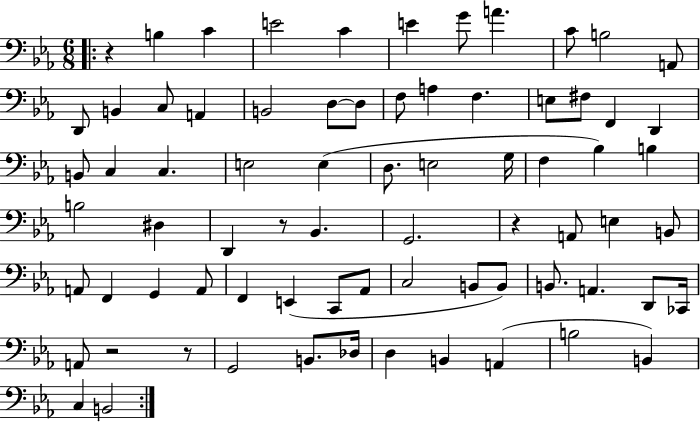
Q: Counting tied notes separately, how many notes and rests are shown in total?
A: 74